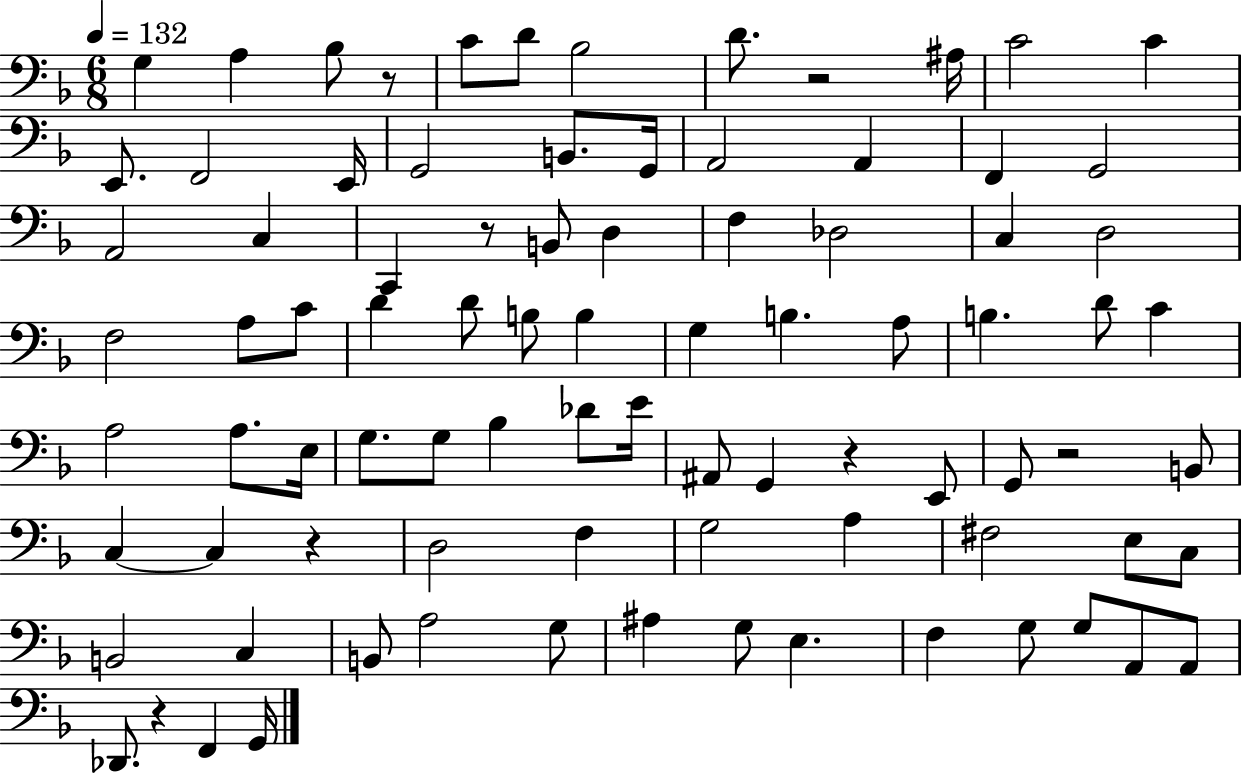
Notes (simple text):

G3/q A3/q Bb3/e R/e C4/e D4/e Bb3/h D4/e. R/h A#3/s C4/h C4/q E2/e. F2/h E2/s G2/h B2/e. G2/s A2/h A2/q F2/q G2/h A2/h C3/q C2/q R/e B2/e D3/q F3/q Db3/h C3/q D3/h F3/h A3/e C4/e D4/q D4/e B3/e B3/q G3/q B3/q. A3/e B3/q. D4/e C4/q A3/h A3/e. E3/s G3/e. G3/e Bb3/q Db4/e E4/s A#2/e G2/q R/q E2/e G2/e R/h B2/e C3/q C3/q R/q D3/h F3/q G3/h A3/q F#3/h E3/e C3/e B2/h C3/q B2/e A3/h G3/e A#3/q G3/e E3/q. F3/q G3/e G3/e A2/e A2/e Db2/e. R/q F2/q G2/s